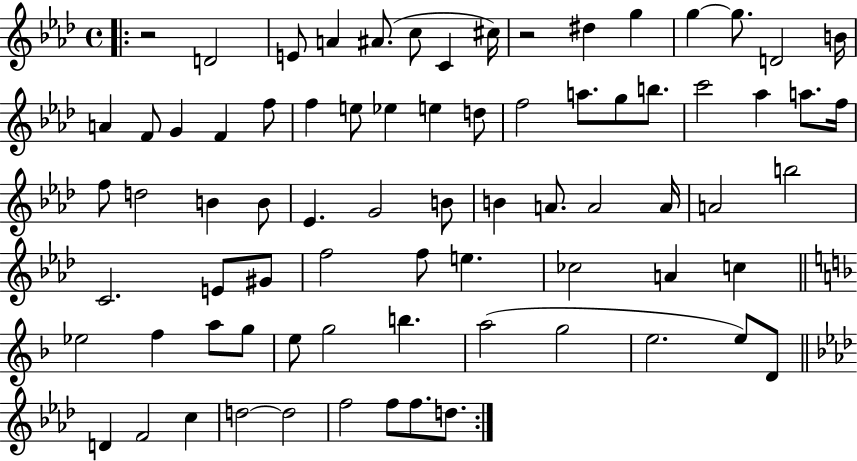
{
  \clef treble
  \time 4/4
  \defaultTimeSignature
  \key aes \major
  \repeat volta 2 { \bar ".|:" r2 d'2 | e'8 a'4 ais'8.( c''8 c'4 cis''16) | r2 dis''4 g''4 | g''4~ g''8. d'2 b'16 | \break a'4 f'8 g'4 f'4 f''8 | f''4 e''8 ees''4 e''4 d''8 | f''2 a''8. g''8 b''8. | c'''2 aes''4 a''8. f''16 | \break f''8 d''2 b'4 b'8 | ees'4. g'2 b'8 | b'4 a'8. a'2 a'16 | a'2 b''2 | \break c'2. e'8 gis'8 | f''2 f''8 e''4. | ces''2 a'4 c''4 | \bar "||" \break \key f \major ees''2 f''4 a''8 g''8 | e''8 g''2 b''4. | a''2( g''2 | e''2. e''8) d'8 | \break \bar "||" \break \key f \minor d'4 f'2 c''4 | d''2~ d''2 | f''2 f''8 f''8. d''8. | }
}